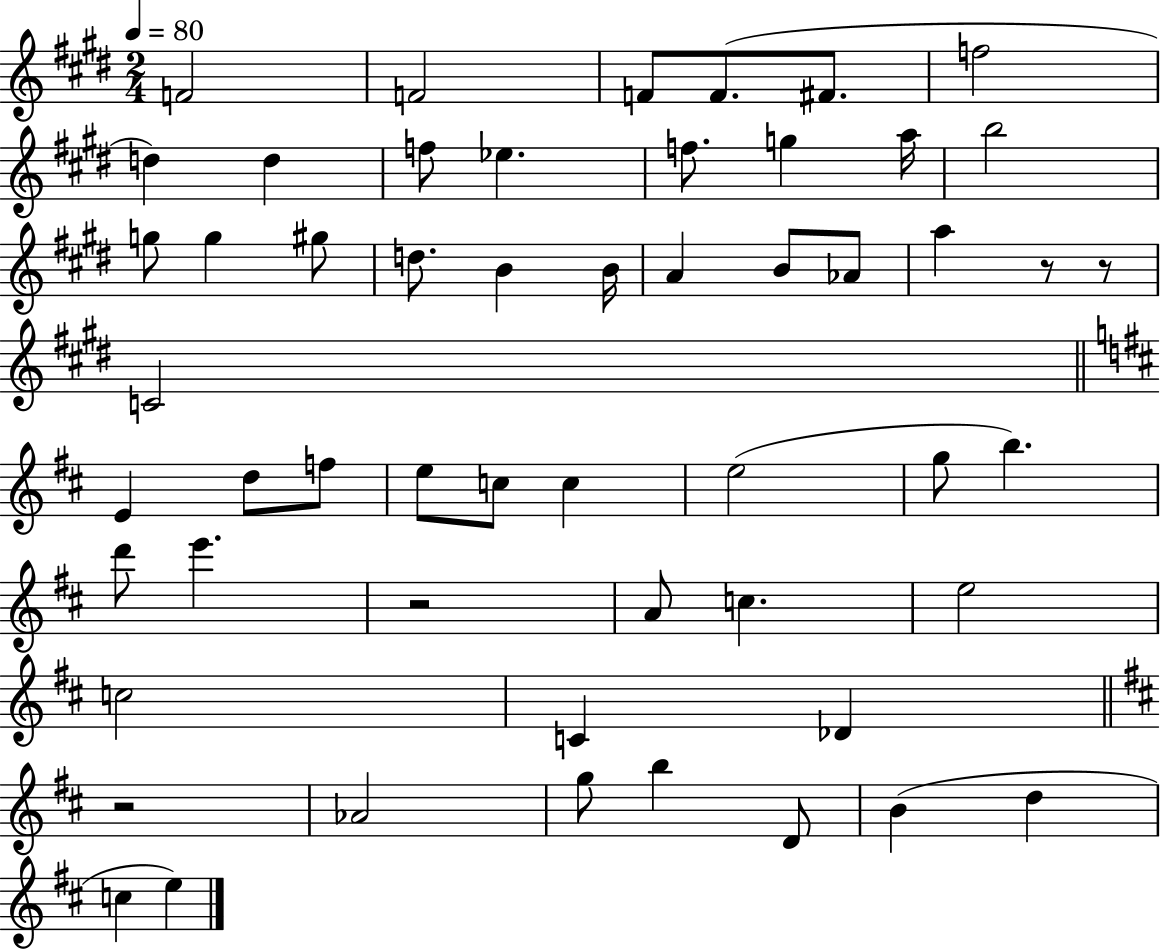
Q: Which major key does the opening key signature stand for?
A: E major